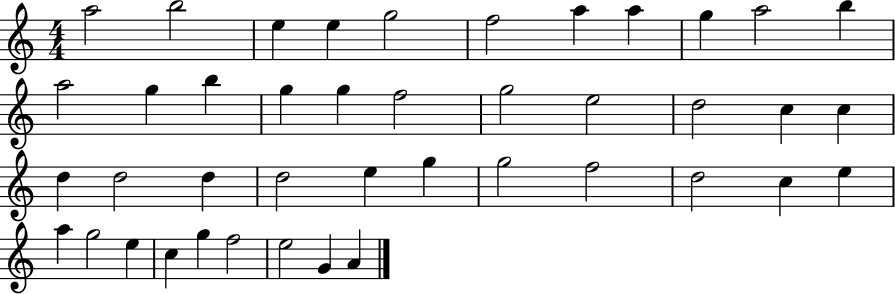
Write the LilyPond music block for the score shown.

{
  \clef treble
  \numericTimeSignature
  \time 4/4
  \key c \major
  a''2 b''2 | e''4 e''4 g''2 | f''2 a''4 a''4 | g''4 a''2 b''4 | \break a''2 g''4 b''4 | g''4 g''4 f''2 | g''2 e''2 | d''2 c''4 c''4 | \break d''4 d''2 d''4 | d''2 e''4 g''4 | g''2 f''2 | d''2 c''4 e''4 | \break a''4 g''2 e''4 | c''4 g''4 f''2 | e''2 g'4 a'4 | \bar "|."
}